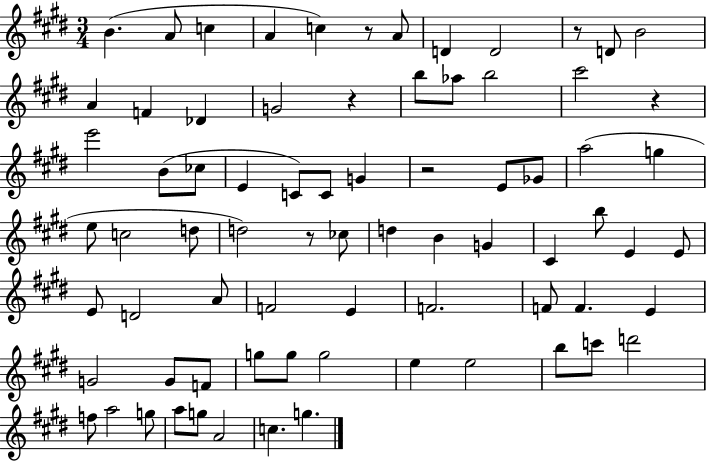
X:1
T:
M:3/4
L:1/8
K:E
(B3 A =c2 | A2 =c2) z A | =D2 =D4 | z =D B4 |
A2 =F2 _D2 | =G4 z2 | b _a b4 | c'4 z2 |
e'4 (B _c | E2 =C) =C =G2 | z4 E _G | (a4 =g2 |
e =c4 =d | =d4) z _c | =d2 B2 =G2 | C2 b E2 E |
E =D4 A | =F4 E2 | =F6 | =F =F3 E2 |
=G4 =G =F | =g =g =g4 | e2 e4 | b =c' =d'4 |
=f a4 =g | a =g A4 | =c3 =g3 |]